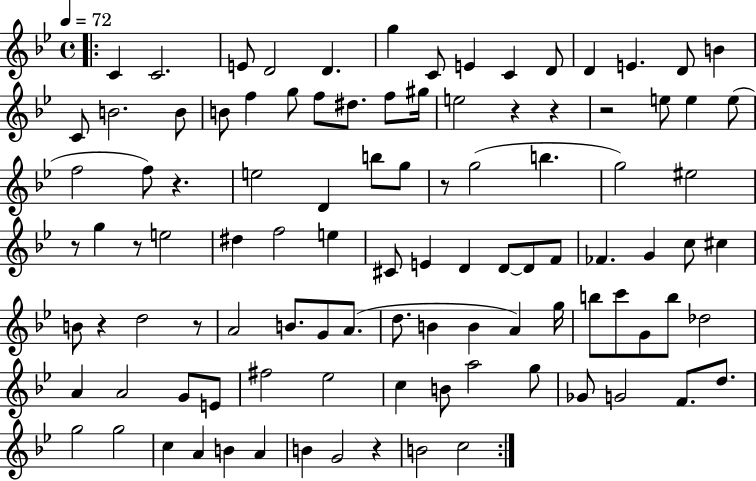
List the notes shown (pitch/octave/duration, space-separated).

C4/q C4/h. E4/e D4/h D4/q. G5/q C4/e E4/q C4/q D4/e D4/q E4/q. D4/e B4/q C4/e B4/h. B4/e B4/e F5/q G5/e F5/e D#5/e. F5/e G#5/s E5/h R/q R/q R/h E5/e E5/q E5/e F5/h F5/e R/q. E5/h D4/q B5/e G5/e R/e G5/h B5/q. G5/h E#5/h R/e G5/q R/e E5/h D#5/q F5/h E5/q C#4/e E4/q D4/q D4/e D4/e F4/e Fb4/q. G4/q C5/e C#5/q B4/e R/q D5/h R/e A4/h B4/e. G4/e A4/e. D5/e. B4/q B4/q A4/q G5/s B5/e C6/e G4/e B5/e Db5/h A4/q A4/h G4/e E4/e F#5/h Eb5/h C5/q B4/e A5/h G5/e Gb4/e G4/h F4/e. D5/e. G5/h G5/h C5/q A4/q B4/q A4/q B4/q G4/h R/q B4/h C5/h